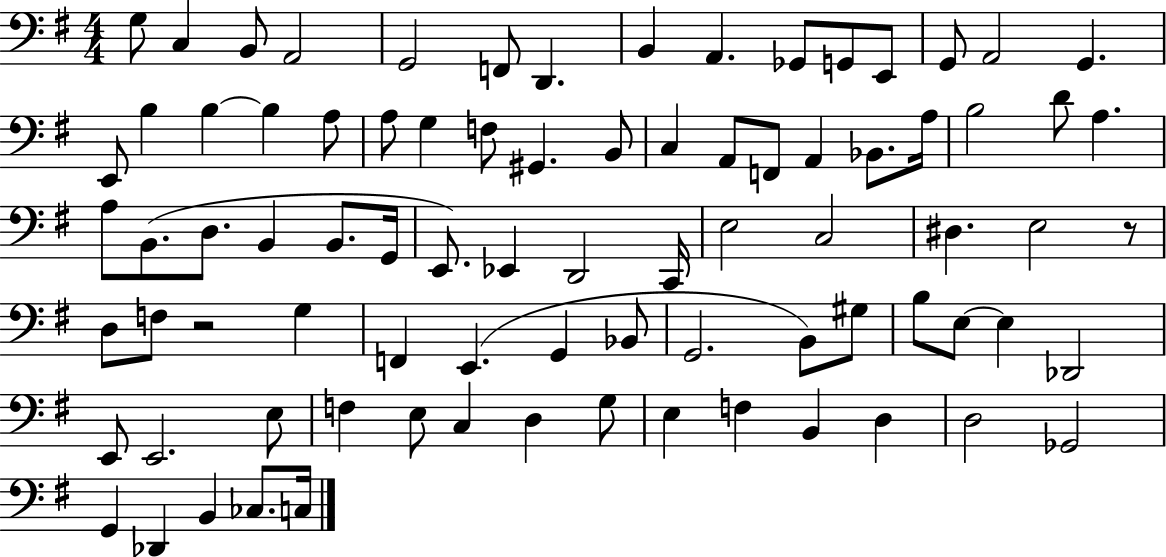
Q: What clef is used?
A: bass